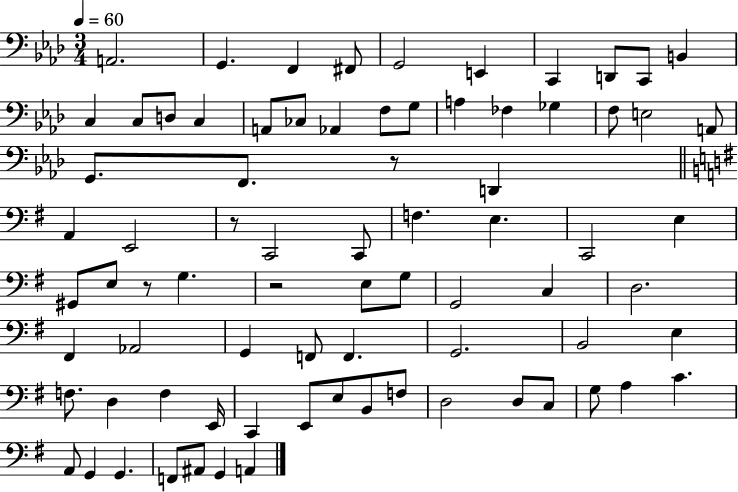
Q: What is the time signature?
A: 3/4